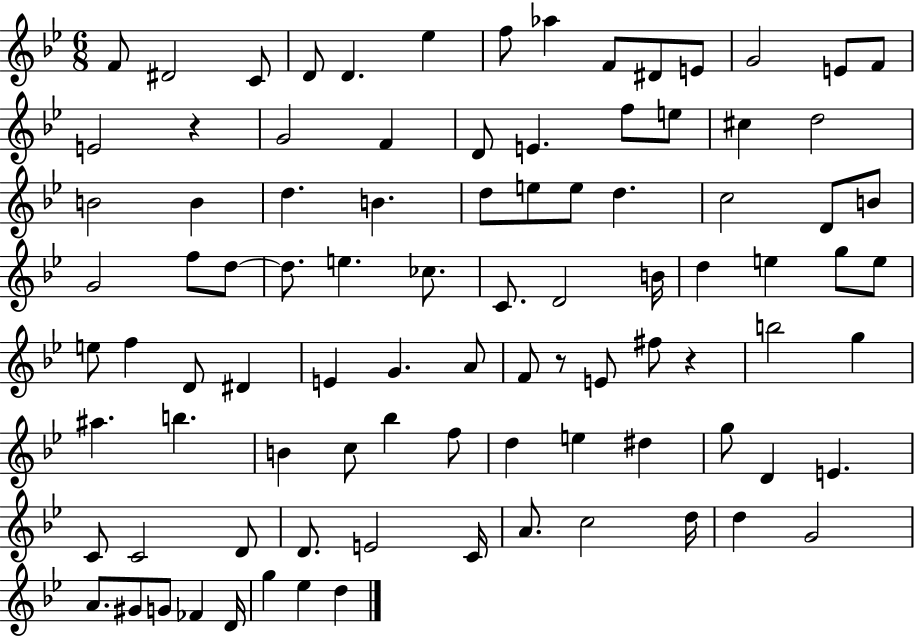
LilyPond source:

{
  \clef treble
  \numericTimeSignature
  \time 6/8
  \key bes \major
  f'8 dis'2 c'8 | d'8 d'4. ees''4 | f''8 aes''4 f'8 dis'8 e'8 | g'2 e'8 f'8 | \break e'2 r4 | g'2 f'4 | d'8 e'4. f''8 e''8 | cis''4 d''2 | \break b'2 b'4 | d''4. b'4. | d''8 e''8 e''8 d''4. | c''2 d'8 b'8 | \break g'2 f''8 d''8~ | d''8. e''4. ces''8. | c'8. d'2 b'16 | d''4 e''4 g''8 e''8 | \break e''8 f''4 d'8 dis'4 | e'4 g'4. a'8 | f'8 r8 e'8 fis''8 r4 | b''2 g''4 | \break ais''4. b''4. | b'4 c''8 bes''4 f''8 | d''4 e''4 dis''4 | g''8 d'4 e'4. | \break c'8 c'2 d'8 | d'8. e'2 c'16 | a'8. c''2 d''16 | d''4 g'2 | \break a'8. gis'8 g'8 fes'4 d'16 | g''4 ees''4 d''4 | \bar "|."
}